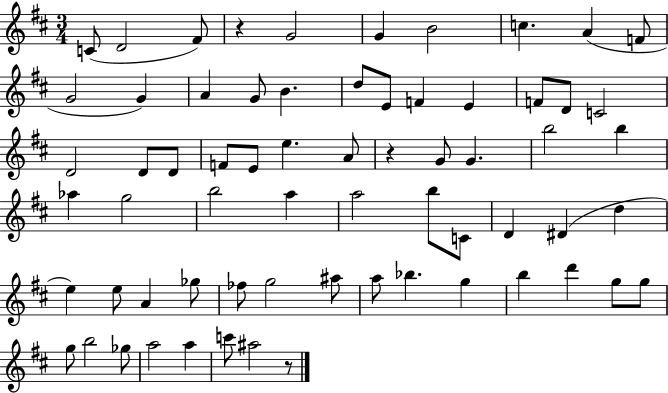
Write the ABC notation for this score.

X:1
T:
M:3/4
L:1/8
K:D
(=C D4 F) | z2 G4 | G2 B4 | =c3 (A2 =F |
G4 G2) | A2 G B3 | d E =F2 E2 | =F D =C4 |
D4 D D | =F E e3 A | z2 G G3 | b4 b2 |
_a2 g4 | b4 a2 | a4 b =C | D2 (^D2 =d2 |
e2) e A2 _g | _f g4 ^a | a _b3 g2 | b2 d'2 g g |
g b4 _g | a4 a2 | =c' ^a4 z |]